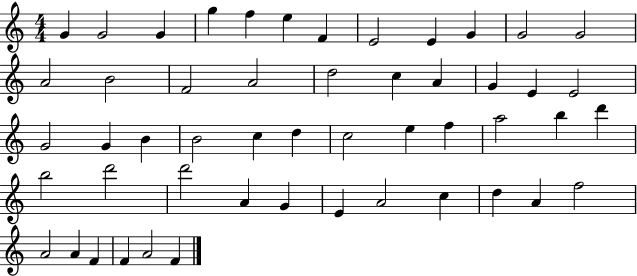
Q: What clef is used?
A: treble